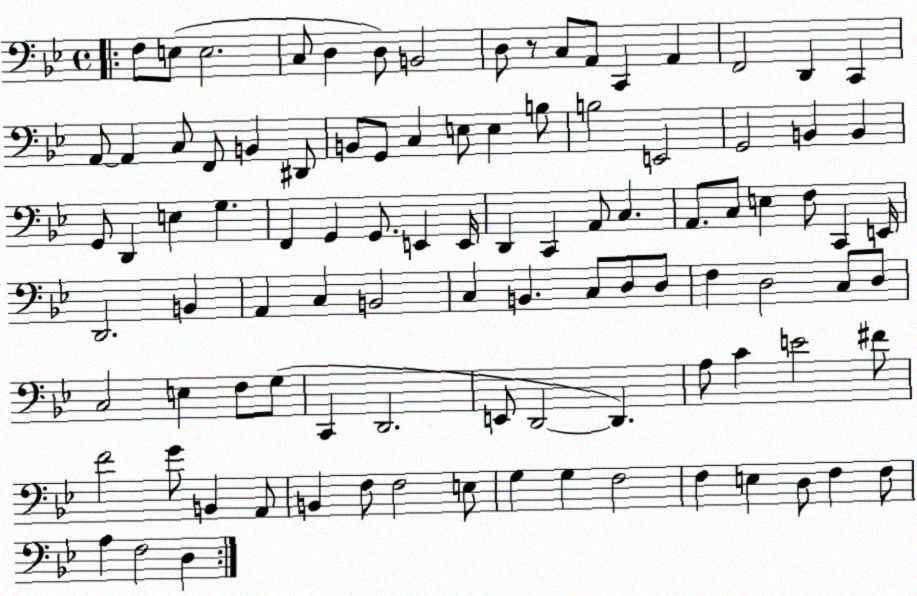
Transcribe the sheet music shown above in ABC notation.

X:1
T:
M:C
L:1/8
K:Bb clef=bass
|: F, (=E, =E,6 | C, D,2 D,) =B,,4 | D, z C, A,, C,,2 A,,2 | F,,4 D,,2 C,,2 |
A,,- A,,2 C, F,, =B,,2 ^D,, | =B,, G,, C,2 =E, =E,2 =B, | =B,4 =E,,4 | G,,4 =B,,2 =B,,2 |
G,, D,,2 =E,2 G,3 | F,,2 G,,2 G,,3/2 =E,,2 =E,,/2 | D,,2 C,,2 A,, C,3 | A,,3/2 C, =E,2 F, C,,2 =E,,/2 |
D,,6 =B,,2 | A,,2 C,2 =B,,4 | C,2 =B,,3 C, D, D, | F,2 D,4 C, D, |
C,4 =E,2 F, (G, | C,,2 D,,6 | =E,, D,,4- D,,3) | A, C2 =E4 ^F |
F4 G =B,,2 A,, | =B,,2 F, F,4 =E, | G,2 G,2 F,4 | F,2 =E,2 D, F,2 F, |
A,2 F,4 D,2 :|